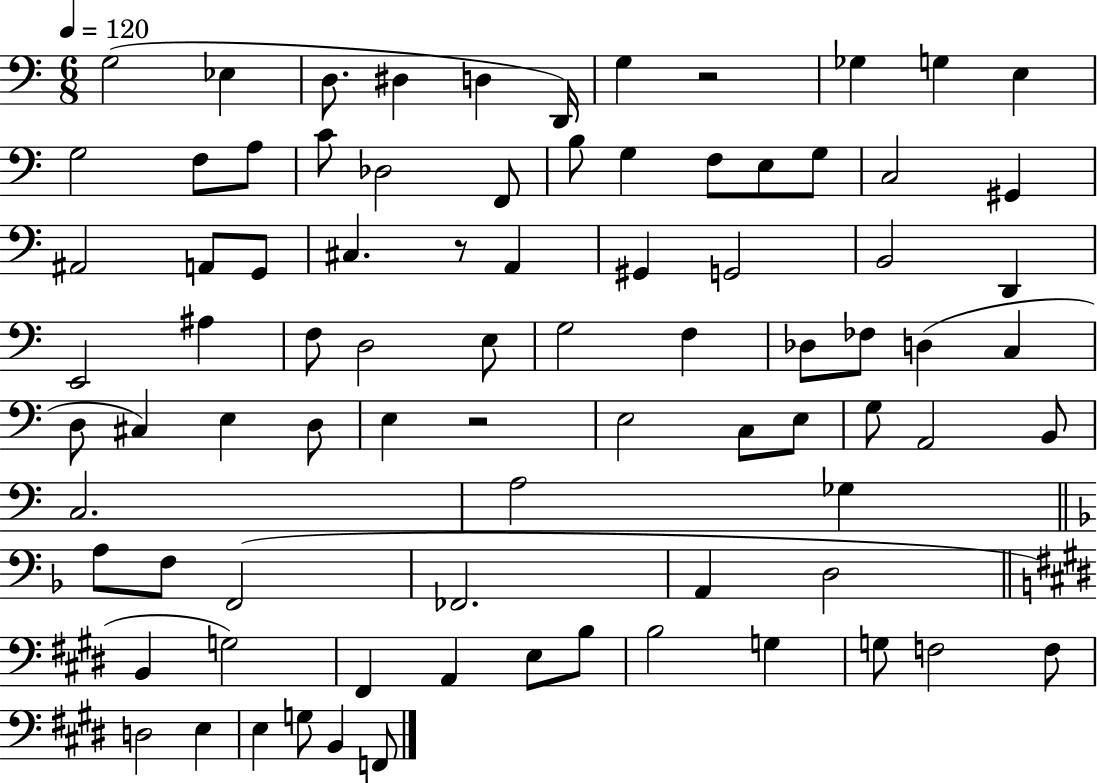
{
  \clef bass
  \numericTimeSignature
  \time 6/8
  \key c \major
  \tempo 4 = 120
  g2( ees4 | d8. dis4 d4 d,16) | g4 r2 | ges4 g4 e4 | \break g2 f8 a8 | c'8 des2 f,8 | b8 g4 f8 e8 g8 | c2 gis,4 | \break ais,2 a,8 g,8 | cis4. r8 a,4 | gis,4 g,2 | b,2 d,4 | \break e,2 ais4 | f8 d2 e8 | g2 f4 | des8 fes8 d4( c4 | \break d8 cis4) e4 d8 | e4 r2 | e2 c8 e8 | g8 a,2 b,8 | \break c2. | a2 ges4 | \bar "||" \break \key f \major a8 f8 f,2( | fes,2. | a,4 d2 | \bar "||" \break \key e \major b,4 g2) | fis,4 a,4 e8 b8 | b2 g4 | g8 f2 f8 | \break d2 e4 | e4 g8 b,4 f,8 | \bar "|."
}